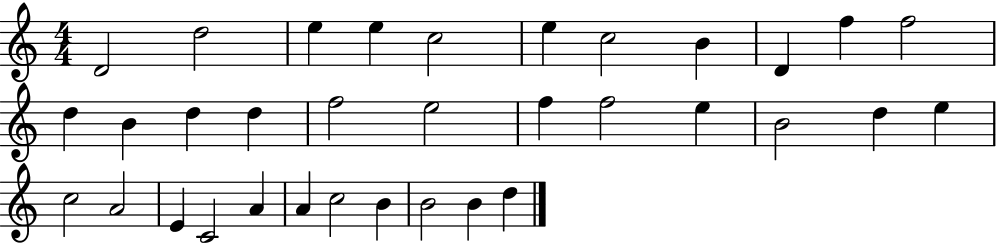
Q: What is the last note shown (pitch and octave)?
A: D5